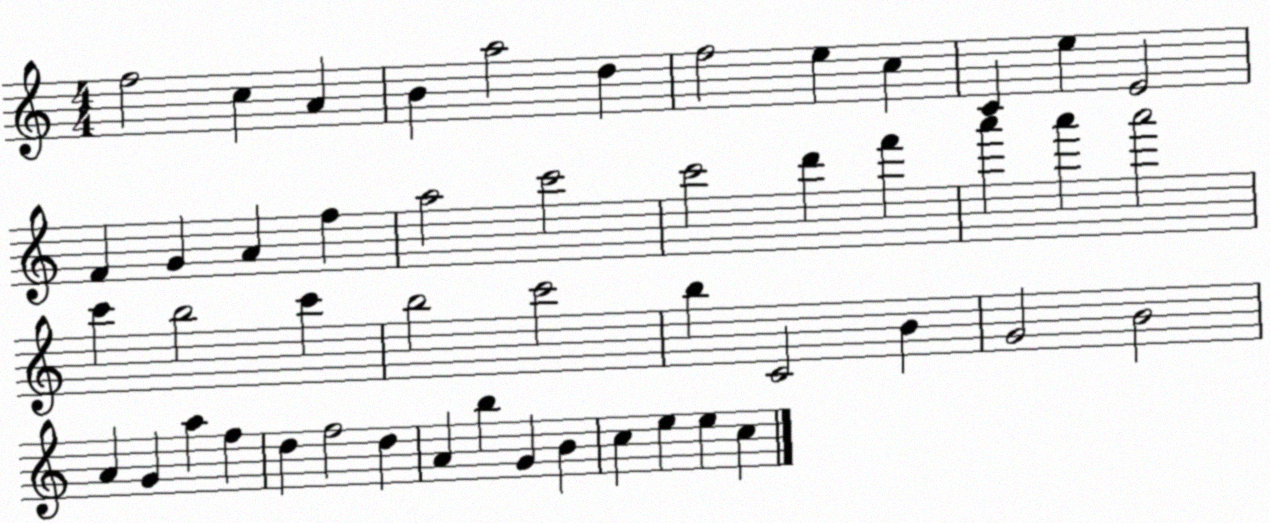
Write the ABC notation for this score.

X:1
T:
M:4/4
L:1/8
K:C
f4 c2 A2 | B2 a4 d2 | f4 e2 c2 | C2 e2 E4 |
F2 G2 A2 f2 | a4 c'4 | c'4 d'2 f'2 | a'2 a'2 a'4 |
c'2 b4 c'2 | b4 c'4 | b2 C4 B2 | G4 B4 |
A2 G2 a2 f2 | d2 f4 d2 | A2 b2 G2 B2 | c2 e2 e2 c2 |]